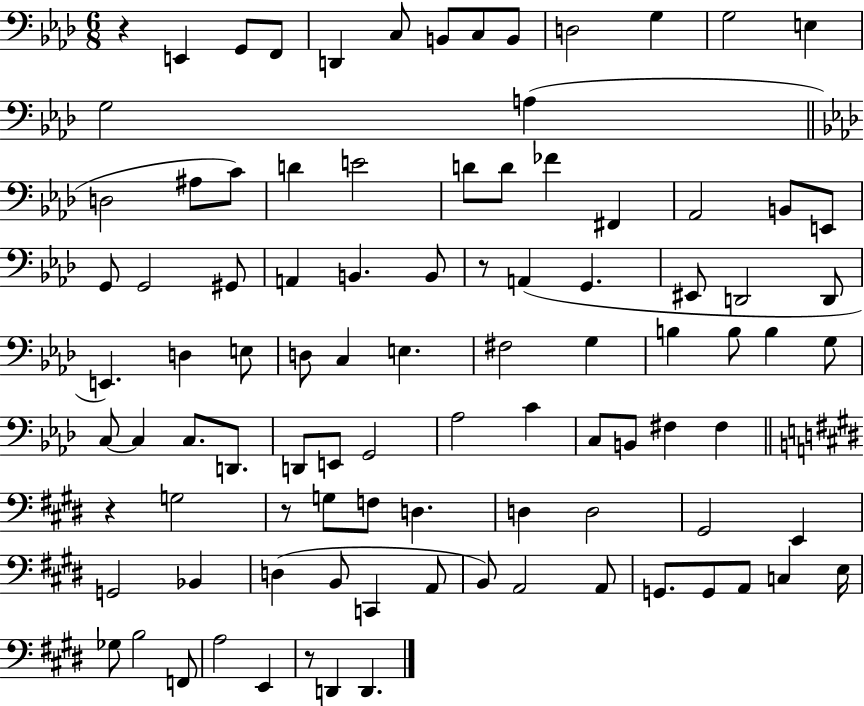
{
  \clef bass
  \numericTimeSignature
  \time 6/8
  \key aes \major
  r4 e,4 g,8 f,8 | d,4 c8 b,8 c8 b,8 | d2 g4 | g2 e4 | \break g2 a4( | \bar "||" \break \key f \minor d2 ais8 c'8) | d'4 e'2 | d'8 d'8 fes'4 fis,4 | aes,2 b,8 e,8 | \break g,8 g,2 gis,8 | a,4 b,4. b,8 | r8 a,4( g,4. | eis,8 d,2 d,8 | \break e,4.) d4 e8 | d8 c4 e4. | fis2 g4 | b4 b8 b4 g8 | \break c8~ c4 c8. d,8. | d,8 e,8 g,2 | aes2 c'4 | c8 b,8 fis4 fis4 | \break \bar "||" \break \key e \major r4 g2 | r8 g8 f8 d4. | d4 d2 | gis,2 e,4 | \break g,2 bes,4 | d4( b,8 c,4 a,8 | b,8) a,2 a,8 | g,8. g,8 a,8 c4 e16 | \break ges8 b2 f,8 | a2 e,4 | r8 d,4 d,4. | \bar "|."
}